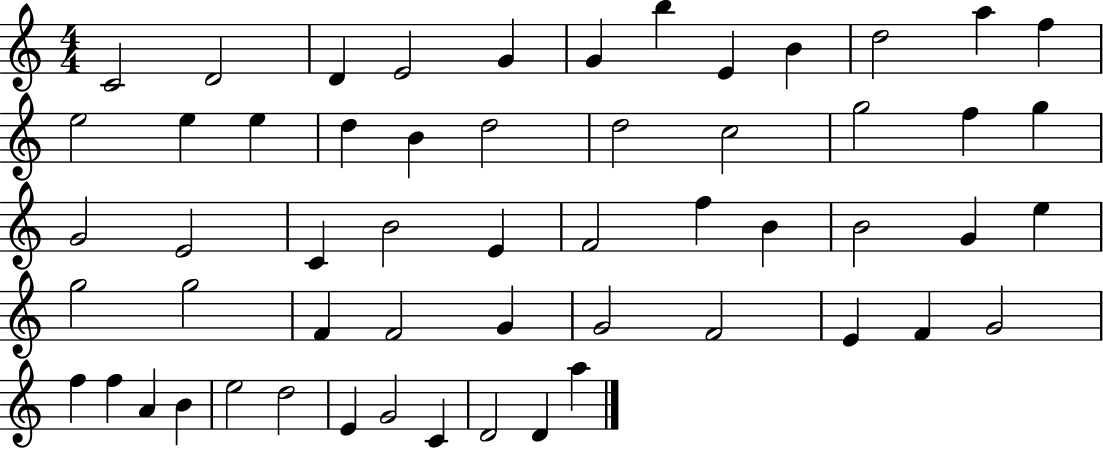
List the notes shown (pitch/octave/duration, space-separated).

C4/h D4/h D4/q E4/h G4/q G4/q B5/q E4/q B4/q D5/h A5/q F5/q E5/h E5/q E5/q D5/q B4/q D5/h D5/h C5/h G5/h F5/q G5/q G4/h E4/h C4/q B4/h E4/q F4/h F5/q B4/q B4/h G4/q E5/q G5/h G5/h F4/q F4/h G4/q G4/h F4/h E4/q F4/q G4/h F5/q F5/q A4/q B4/q E5/h D5/h E4/q G4/h C4/q D4/h D4/q A5/q